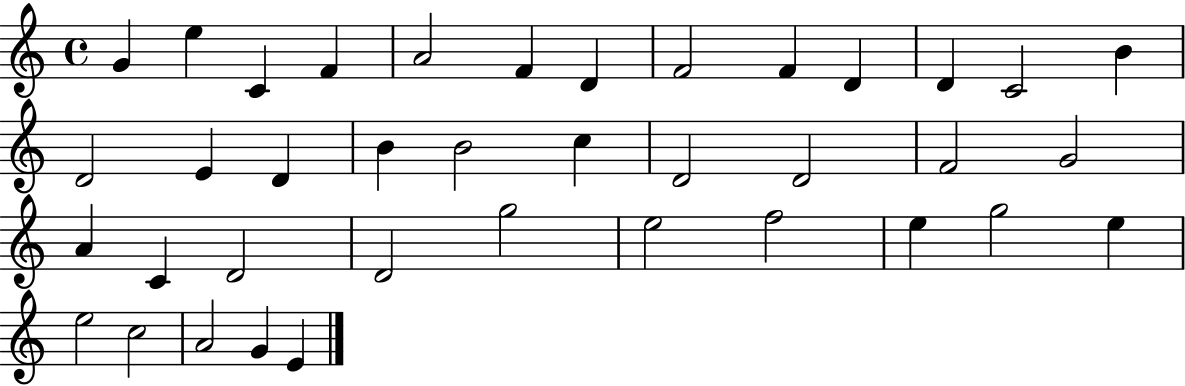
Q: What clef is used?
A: treble